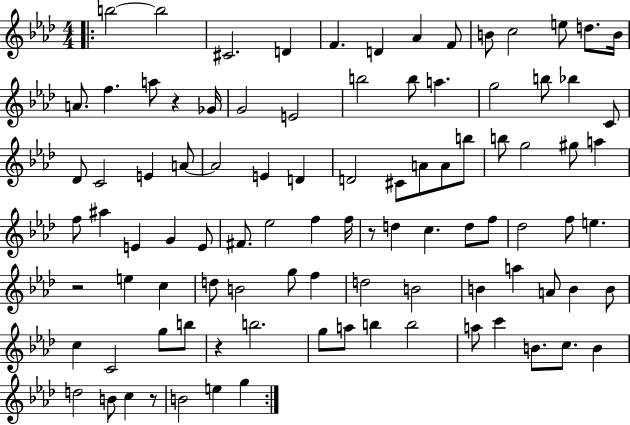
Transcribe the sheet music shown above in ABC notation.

X:1
T:
M:4/4
L:1/8
K:Ab
|: =b4- =b4 | ^C6 =D2 | F3 =D2 A2 F | =B c4 =e =d3/2 =B/2 |
=A3/2 f3 =a z2 _G/2 | G4 =E4 | =b4 =b =a3 | g4 =b _b2 C |
D C4 =E2 =A- | =A4 =E2 =D2 | =D4 ^C =A =A =b | =b g4 ^g =a2 |
f ^a2 =E2 G2 =E | ^F3/2 e4 =f2 =f/2 | z =d2 c3 =d f | d4 f =e3 |
z4 =e2 c2 | =d =B4 g f2 | =d4 =B4 | =B2 =a2 =A =B2 =B |
c2 C4 g =b | z2 =b6 | g =a =b2 =b4 | =a c'2 =B3/2 c3/2 =B2 |
=d4 =B c2 z | =B4 =e2 g2 :|